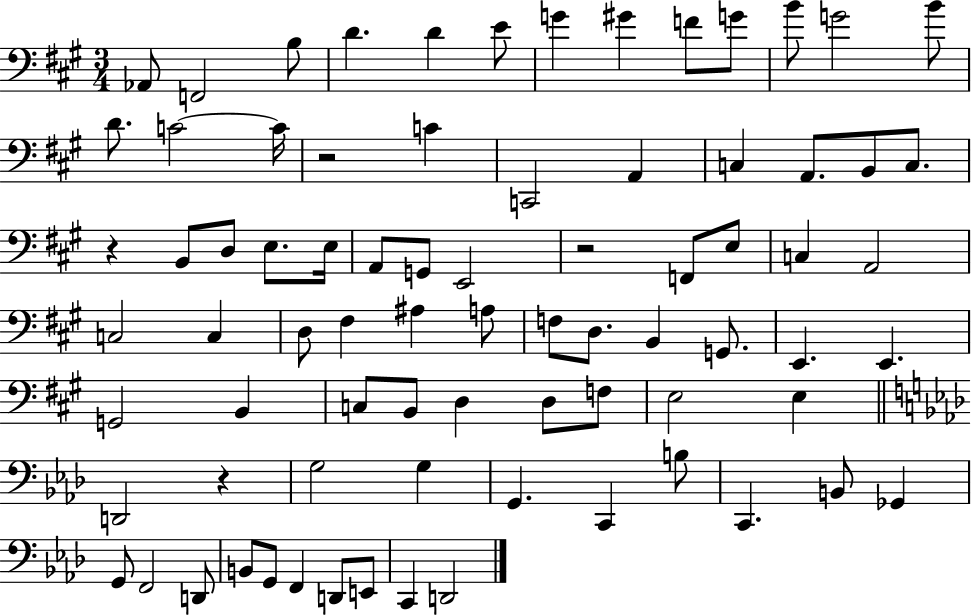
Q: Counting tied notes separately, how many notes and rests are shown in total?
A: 78